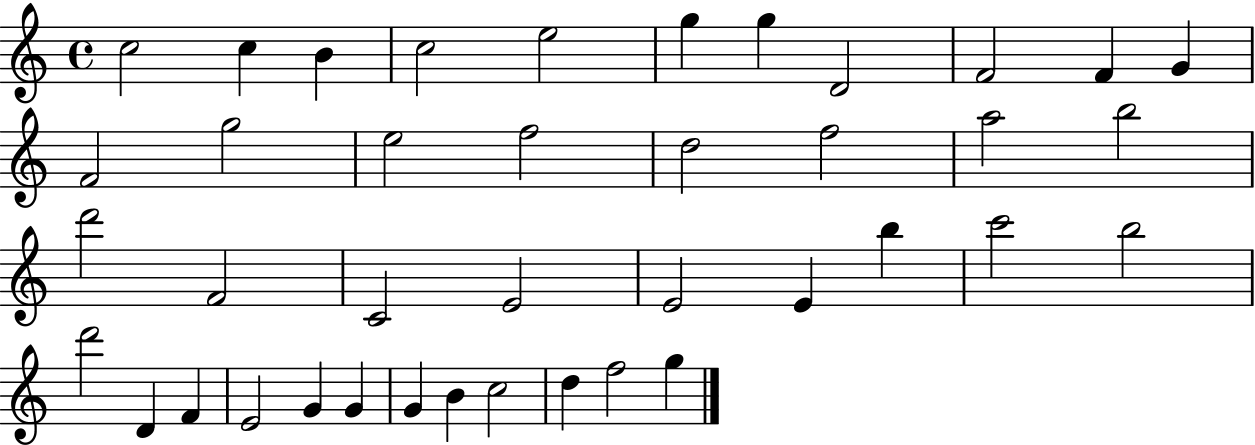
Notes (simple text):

C5/h C5/q B4/q C5/h E5/h G5/q G5/q D4/h F4/h F4/q G4/q F4/h G5/h E5/h F5/h D5/h F5/h A5/h B5/h D6/h F4/h C4/h E4/h E4/h E4/q B5/q C6/h B5/h D6/h D4/q F4/q E4/h G4/q G4/q G4/q B4/q C5/h D5/q F5/h G5/q